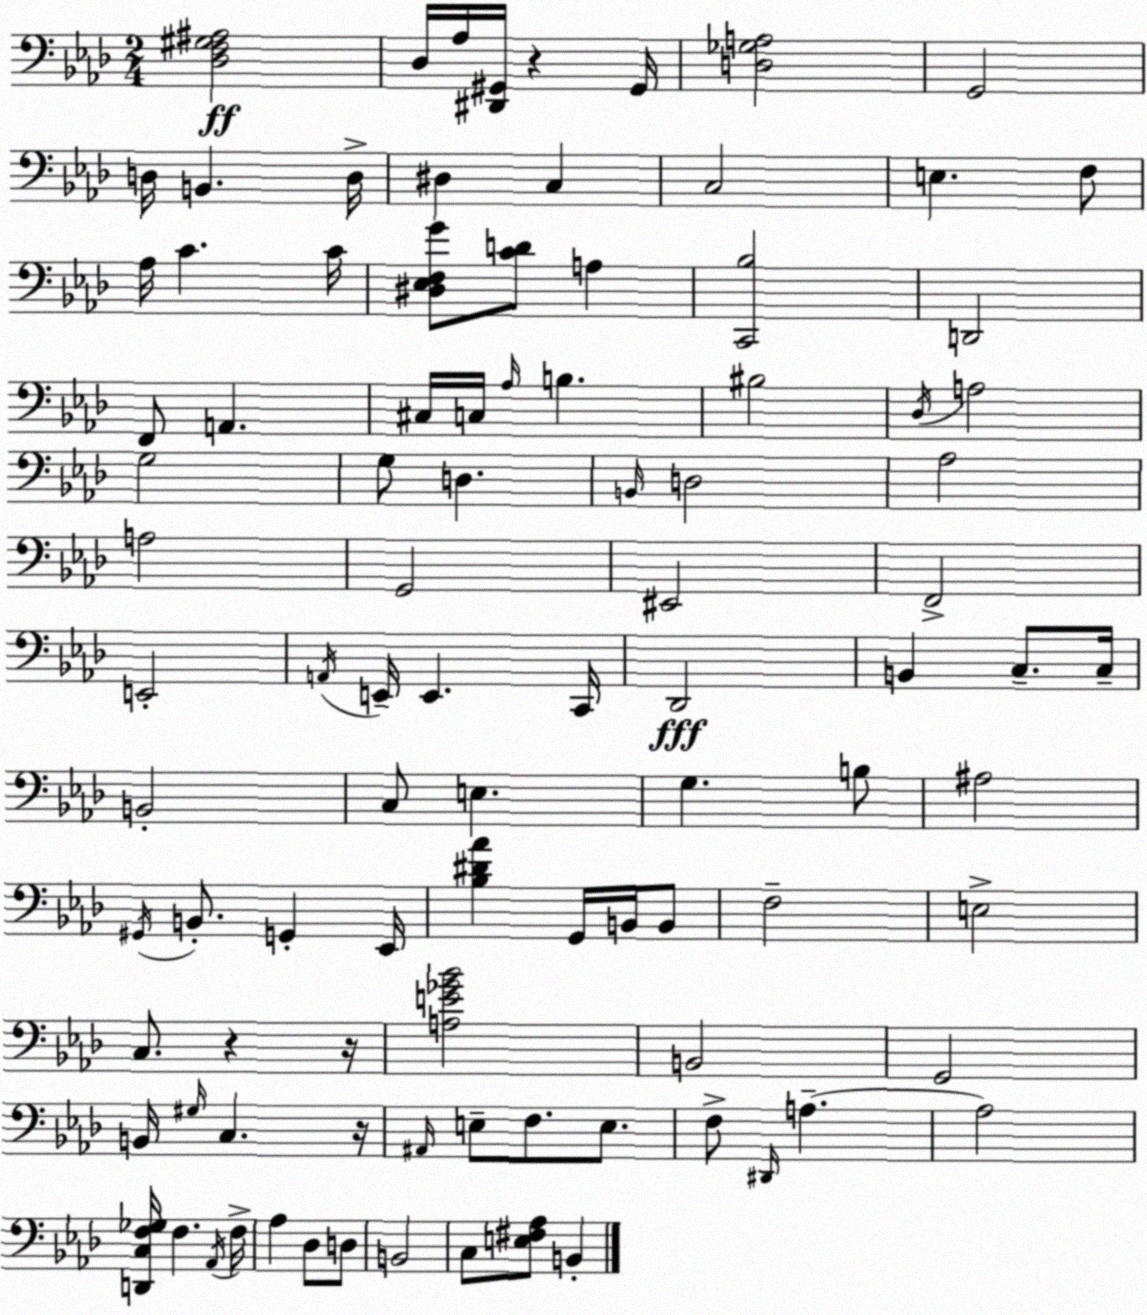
X:1
T:
M:2/4
L:1/8
K:Fm clef=bass
!ff![D,F,^G,^A,]4 | D,/2 A,/2 [^D,,^G,,]/2 z2 ^G,,/2 | [=D,_G,=A,]4 | G,,4 |
=D,/2 =B,,3 !accent!=D,/2 | ^D,2 C,2 | C,4 | =E,3 F, |
A,/2 C3 C/2 | [^D,E,F,G] [C=D] =A,2 | [C,,B,]4 | =D,,4 |
F,, =A,,3 | ^C,/2 =C,/2 {A,/2} =B,3 | ^B,4 | {/D,/2} =A,4 |
G,4 | G, =D,3 | {=B,,/2} =D,4 | A,4 |
=A,4 | G,,4 | ^E,,4 | !accent!F,,4 |
.=E,,4 | {/=A,,/2} !tenuto!=E,,/2 =E,,3 C,,/2 | !fff!D,,4 | =B,,2 !tenuto!C,3/2 !tenuto!C,/2 |
.=B,,4 | C, =E,3 | G,3 =B, | ^A,4 |
{/^G,,/2} .=B,,3/2 .=G,,2 E,,/2 | [B,^DA]2 G,,/2 =B,,/2 =B,, | !tenuto!F,4 | !accent!=E,4 |
C,3/2 z2 z/2 | [=A,=E_GB]4 | =B,,4 | G,,4 |
=B,,/2 {^G,/2} C,3 z/2 | {^A,,/2} !tenuto!=E, F,3/2 =E,3/2 | !accent!F, {^D,,/2} !tenuto!=A,3- | =A,4 |
[=D,,C,F,_G,]/2 F,3 {/A,,/2} !accent!F,/2 | A,2 D, =D, | =B,,4 | C, [=E,^F,A,] .=B,,2 |]